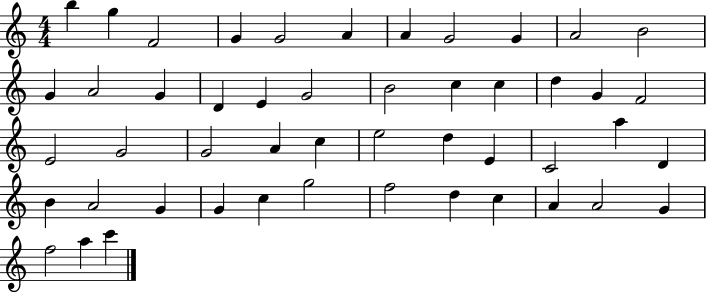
{
  \clef treble
  \numericTimeSignature
  \time 4/4
  \key c \major
  b''4 g''4 f'2 | g'4 g'2 a'4 | a'4 g'2 g'4 | a'2 b'2 | \break g'4 a'2 g'4 | d'4 e'4 g'2 | b'2 c''4 c''4 | d''4 g'4 f'2 | \break e'2 g'2 | g'2 a'4 c''4 | e''2 d''4 e'4 | c'2 a''4 d'4 | \break b'4 a'2 g'4 | g'4 c''4 g''2 | f''2 d''4 c''4 | a'4 a'2 g'4 | \break f''2 a''4 c'''4 | \bar "|."
}